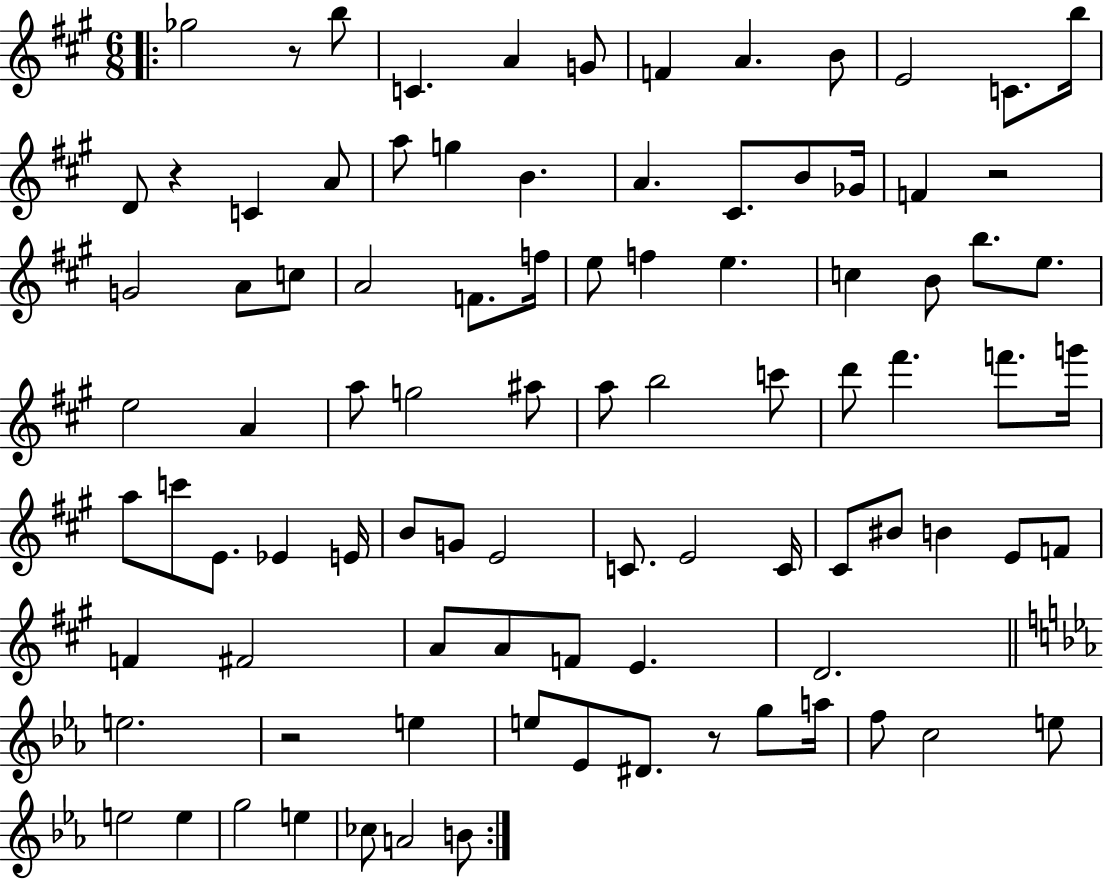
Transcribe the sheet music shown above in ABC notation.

X:1
T:
M:6/8
L:1/8
K:A
|: _g4 z b | =C3 A2 =G | =F2 A3 B | E4 =C3/2 b/2 |
D z2 =C2 A | a =g2 B3 | A3 C3/2 B _G/2 | =F2 z4 |
=G4 A =c | A4 =F3/2 =f/2 | e =f2 e3 | =c2 B b3/2 e3/2 |
e4 A2 | a =g4 ^a | a b4 =c' | d' f'3 =f'3/2 =g'/2 |
a =c' E3/2 _E2 =E/2 | B =G E4 | =C3/2 E4 =C/2 | C ^B =B2 E =F |
=F2 ^F4 | A A =F E3 | D6 ||
K:Eb
=e6 | z4 =e2 | =e _E ^D3/2 z g =a/2 | f c4 =e |
=e4 =e2 | g4 =e2 | _c =A4 =B :|